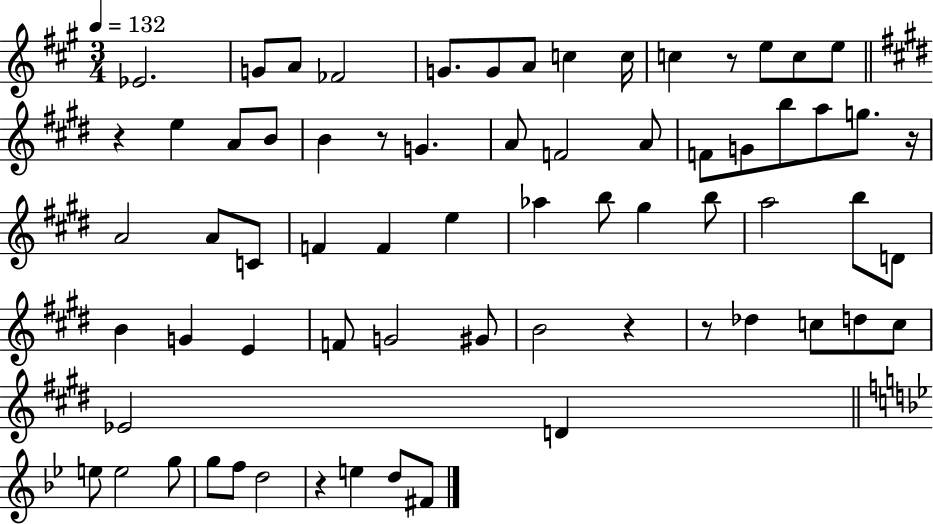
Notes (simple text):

Eb4/h. G4/e A4/e Fb4/h G4/e. G4/e A4/e C5/q C5/s C5/q R/e E5/e C5/e E5/e R/q E5/q A4/e B4/e B4/q R/e G4/q. A4/e F4/h A4/e F4/e G4/e B5/e A5/e G5/e. R/s A4/h A4/e C4/e F4/q F4/q E5/q Ab5/q B5/e G#5/q B5/e A5/h B5/e D4/e B4/q G4/q E4/q F4/e G4/h G#4/e B4/h R/q R/e Db5/q C5/e D5/e C5/e Eb4/h D4/q E5/e E5/h G5/e G5/e F5/e D5/h R/q E5/q D5/e F#4/e